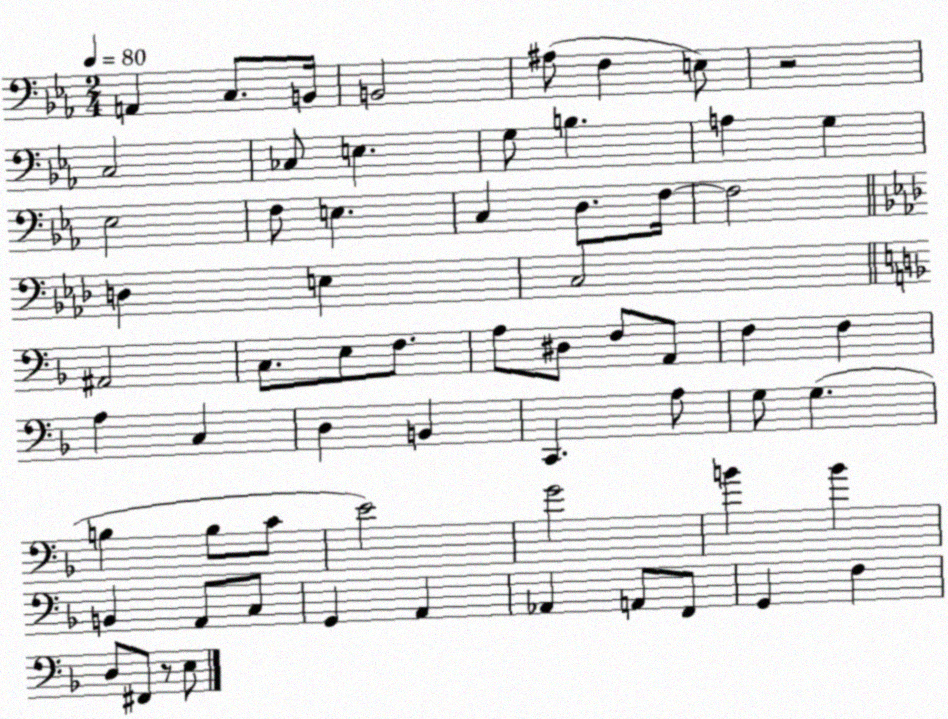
X:1
T:
M:2/4
L:1/8
Q:1/4=80
K:Eb clef=bass
=A,,2 C,3/2 =B,,/2 | =B,,4 | (^A, F,2 =E,) | z4 |
C,4 | _C, =E,3 | G, =B,3 | =A,2 G,2 |
E,4 | F, =E,3 | C,2 D,3/2 F,/2- | F,4 ||
K:Fm clef=bass
=D,2 =E,2 | C,4 ||
K:F clef=bass
^A,,4 | C,3/2 E, F,3/2 | A, ^D, F, A,, | F,2 F,2 |
A,2 C,2 | D,2 =B,,2 | C,,3 A, | G, (G,3 |
=B,2 =B, C | E4) | G4 | =B2 =B2 |
=B,,2 A,, C, | G,,2 A,,2 | _A,,2 =A,, F,, | G,,2 F,2 |
D, ^F,, z E, |]